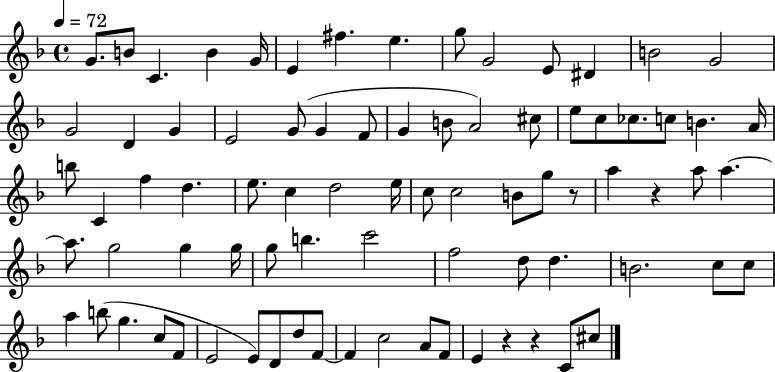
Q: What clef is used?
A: treble